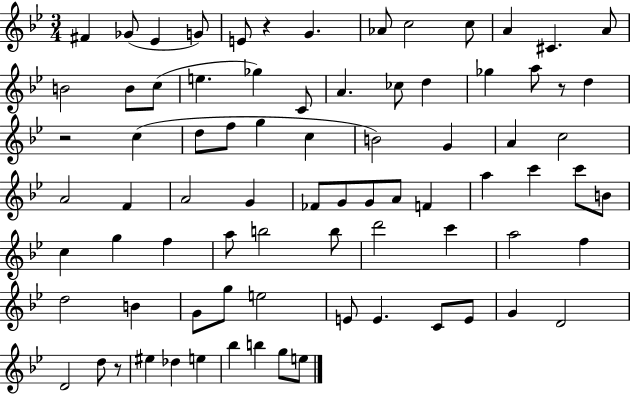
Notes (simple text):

F#4/q Gb4/e Eb4/q G4/e E4/e R/q G4/q. Ab4/e C5/h C5/e A4/q C#4/q. A4/e B4/h B4/e C5/e E5/q. Gb5/q C4/e A4/q. Cb5/e D5/q Gb5/q A5/e R/e D5/q R/h C5/q D5/e F5/e G5/q C5/q B4/h G4/q A4/q C5/h A4/h F4/q A4/h G4/q Fb4/e G4/e G4/e A4/e F4/q A5/q C6/q C6/e B4/e C5/q G5/q F5/q A5/e B5/h B5/e D6/h C6/q A5/h F5/q D5/h B4/q G4/e G5/e E5/h E4/e E4/q. C4/e E4/e G4/q D4/h D4/h D5/e R/e E#5/q Db5/q E5/q Bb5/q B5/q G5/e E5/e